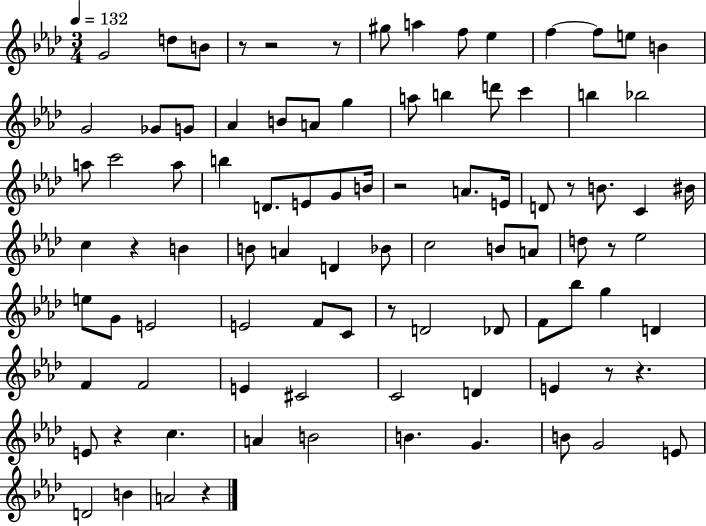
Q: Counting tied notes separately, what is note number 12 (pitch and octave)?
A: G4